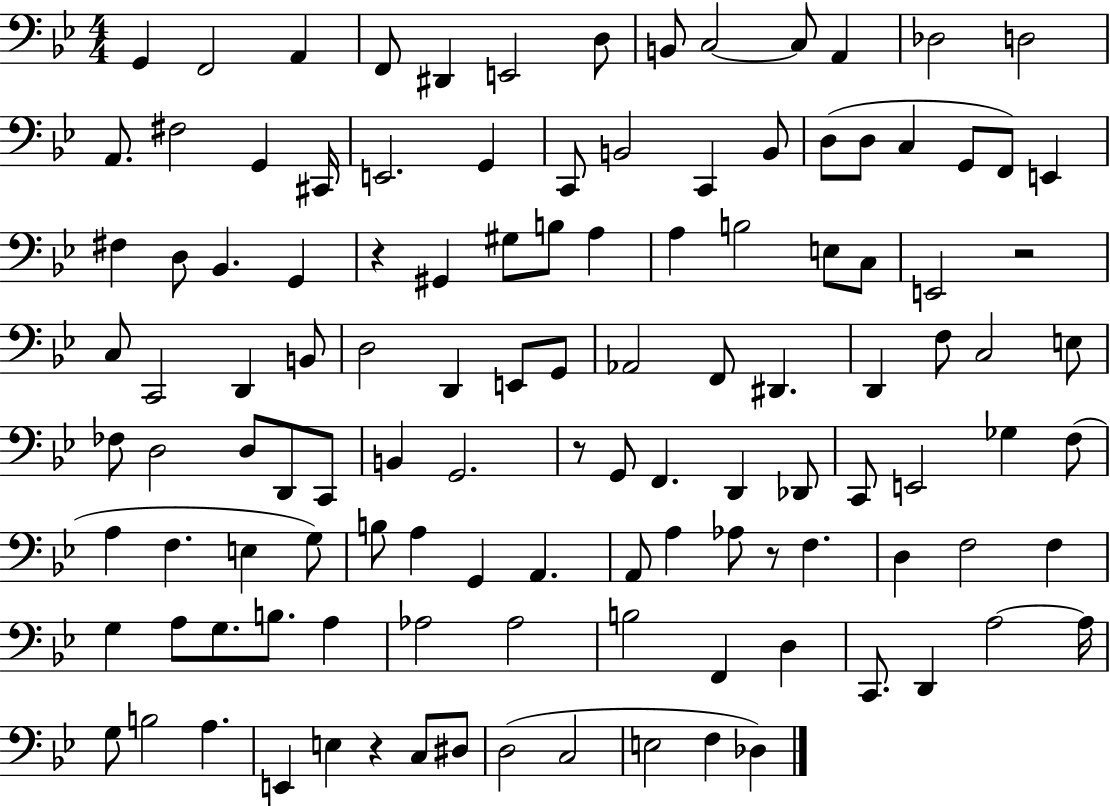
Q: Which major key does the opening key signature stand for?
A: Bb major